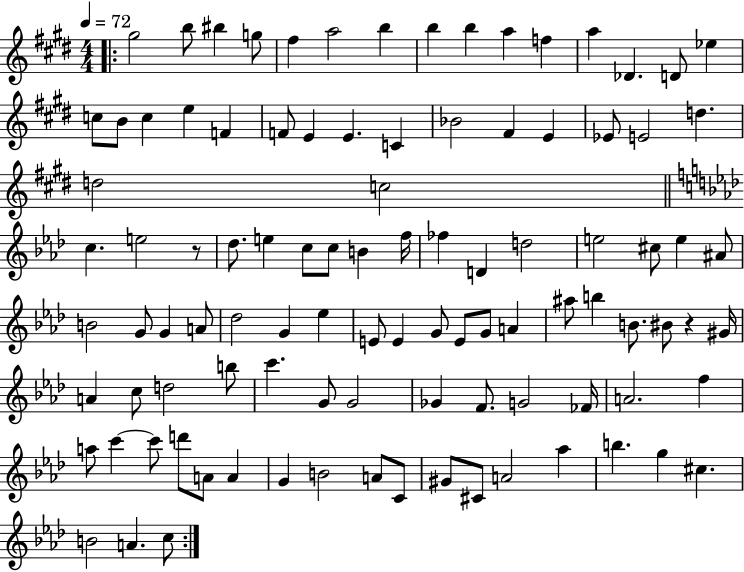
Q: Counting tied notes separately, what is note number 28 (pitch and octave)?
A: Eb4